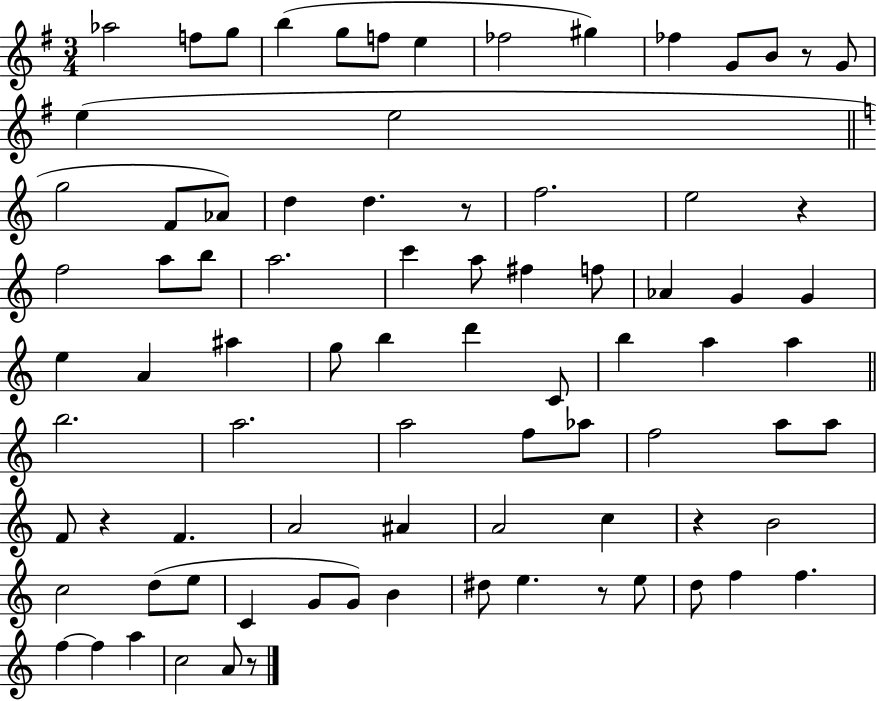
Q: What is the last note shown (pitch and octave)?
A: A4